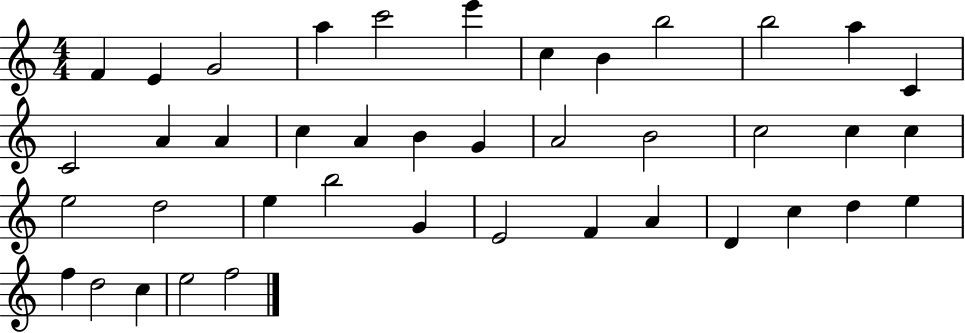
{
  \clef treble
  \numericTimeSignature
  \time 4/4
  \key c \major
  f'4 e'4 g'2 | a''4 c'''2 e'''4 | c''4 b'4 b''2 | b''2 a''4 c'4 | \break c'2 a'4 a'4 | c''4 a'4 b'4 g'4 | a'2 b'2 | c''2 c''4 c''4 | \break e''2 d''2 | e''4 b''2 g'4 | e'2 f'4 a'4 | d'4 c''4 d''4 e''4 | \break f''4 d''2 c''4 | e''2 f''2 | \bar "|."
}